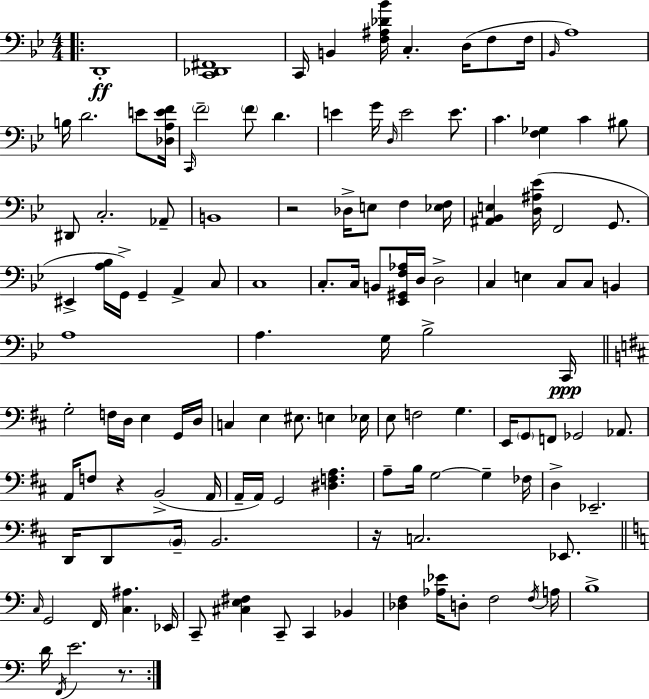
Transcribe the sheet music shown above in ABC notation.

X:1
T:
M:4/4
L:1/8
K:Bb clef=bass
|: !ff!.D,,8 | [C,,_D,,^F,,]8 | C,,/2 =B,,2 [F,^A,_D_B]/2 .C,3 (=D,/2 F, F,/2 | {B,,/2} A,8) |
=B,/2 D6 =E [_D,A,=EF]/2 | {C,,/2} !tenuto!F4 F D3 | =E2 G/2 {D,/2} =E4 =E3/2 | C3 [F,_G,]2 C2 ^B, |
^D,, .C,6 !tenuto!_A,, | =B,,8 | z4 !accent!_D,/2 =E, F,2 [_E,F,]/2 | [^A,,B,,=E,]2 ([D,^A,_E]/2 F,,4 G,,3/2 |
!accent!^E,,2 [A,B,]/2 !accent!G,,/2) !tenuto!G,,2 !accent!A,,2 C, | C,8 | .C,3/2 C,/2 =B,, [E,,^G,,F,_A,]/2 D,/2 !accent!D,4 | C,2 =E,2 C, C, =B,,2 |
A,8 | A,3 G,/2 !accent!B,4 !ppp!C,,/2 ||
K:Bm clef=bass
.G,4 =F,/2 D,/2 E,2 G,,/2 D,/2 | =C,2 E,2 ^E,3/2 =E,2 _E,/2 | E, =F,4 G,3 | E,,/2 G,, =F,, _G,,4 _A,,3/2 |
A,,/2 =F, z2 (!accent!B,,4 A,,/2 | !tenuto!A,,/2 A,,/2) G,,4 [^D,=F,A,]3 | !tenuto!A, B,/2 G,4- !tenuto!G,2 _F,/2 | !accent!D,2 !tenuto!_E,,6 |
D,,/2 D,, !tenuto!B,,/2 B,,6 | z/2 =C,6 _E,,3/2 ||
K:C clef=bass
{C,/2} G,,4 F,,/2 [C,^A,]3 _E,,/2 | !tenuto!C,, [^C,E,^F,]2 !tenuto!=C,, =C,,2 _B,,2 | [_D,F,]2 [_A,_E]/2 .=D, F,4 {/F,/2} =A,/2 | !accent!B,8 |
D/2 {/F,,/2} E6 z3/2 :|